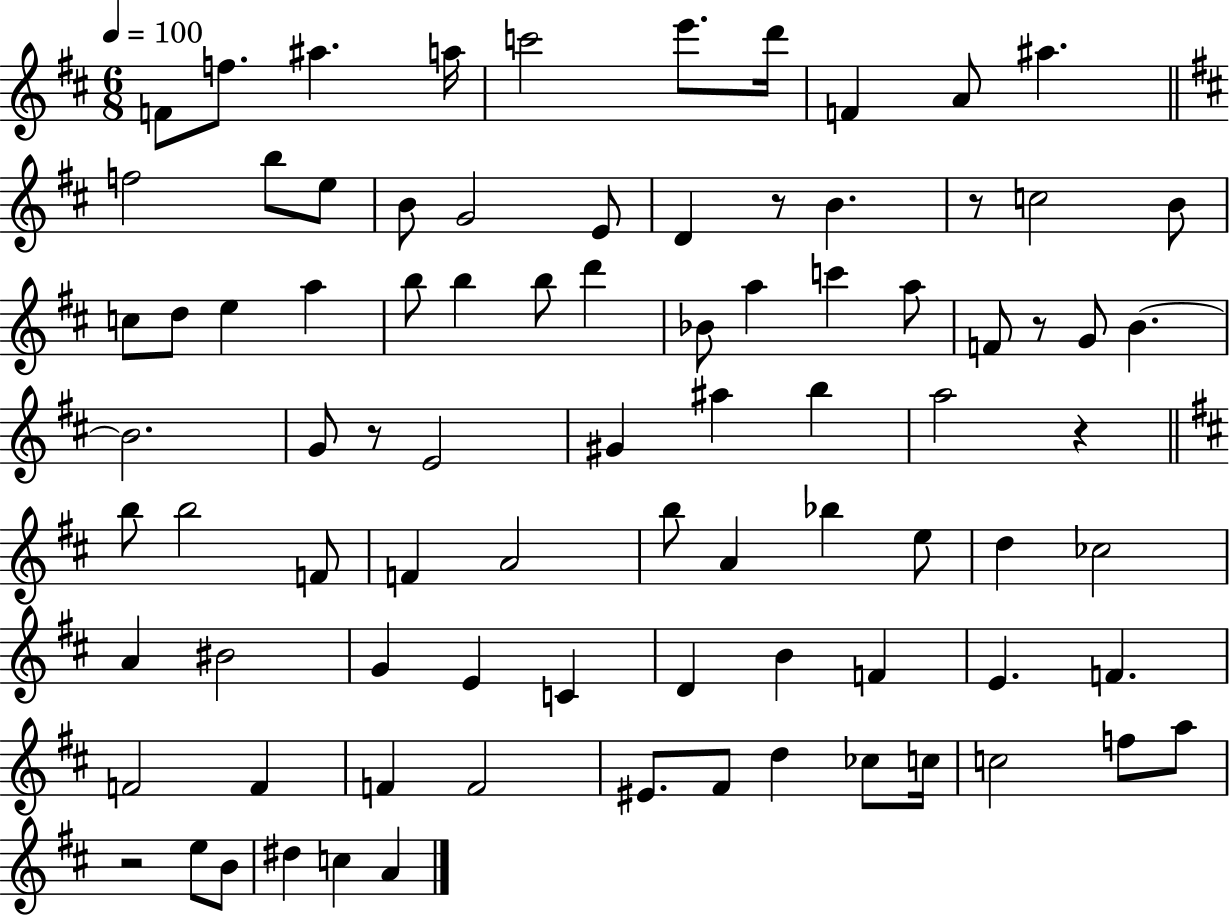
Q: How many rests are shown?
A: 6